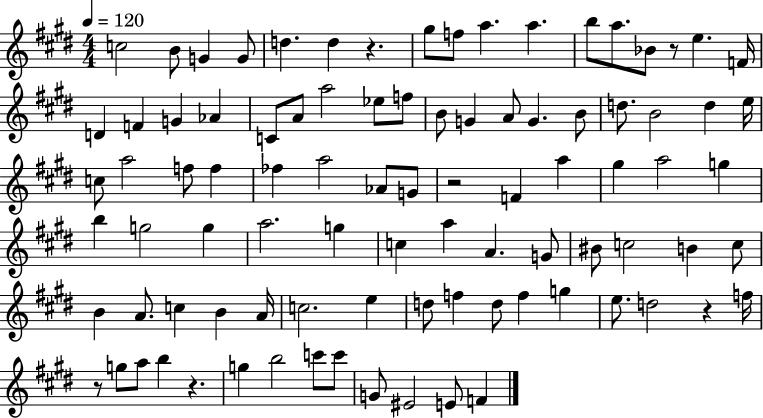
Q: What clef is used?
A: treble